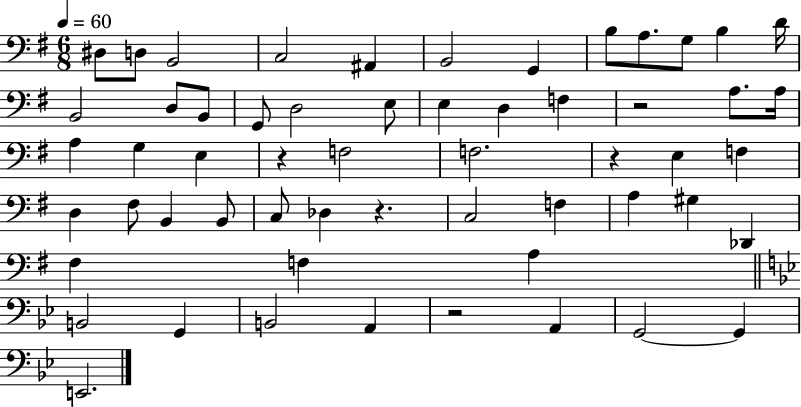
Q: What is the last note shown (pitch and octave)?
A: E2